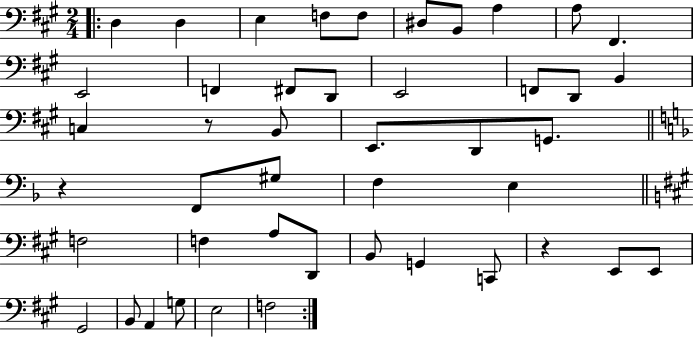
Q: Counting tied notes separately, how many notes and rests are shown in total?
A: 45